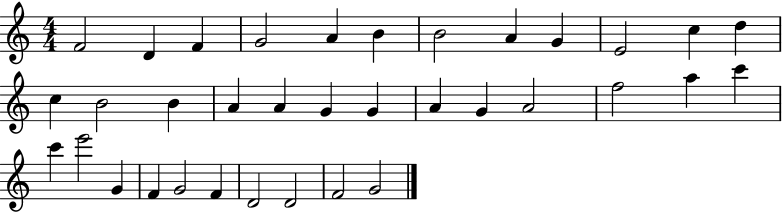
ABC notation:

X:1
T:
M:4/4
L:1/8
K:C
F4 D2 F2 | G4 A2 B2 | B4 A2 G2 | E4 c2 d2 |
c2 B4 B2 | A2 A2 G2 G2 | A2 G2 A4 | f4 a2 c'2 |
c'2 e'4 G2 | F2 G4 F2 | D4 D4 | F4 G4 |]